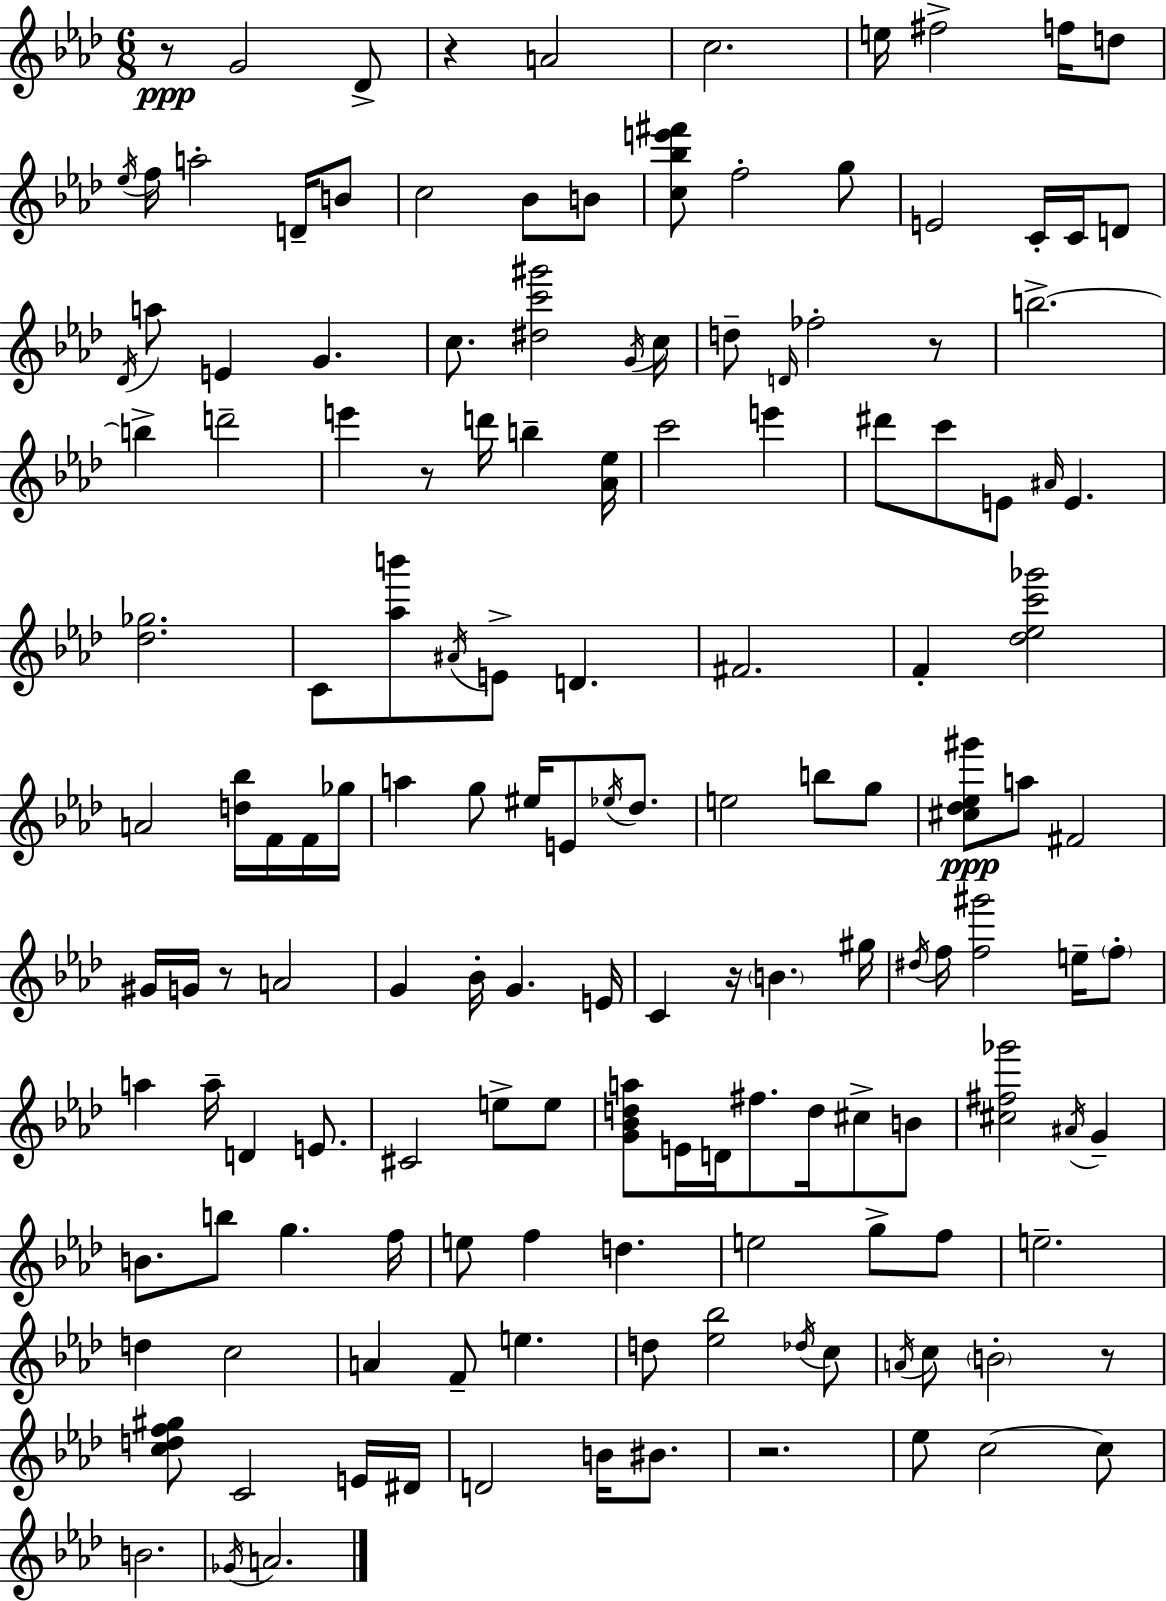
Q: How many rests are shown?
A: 8